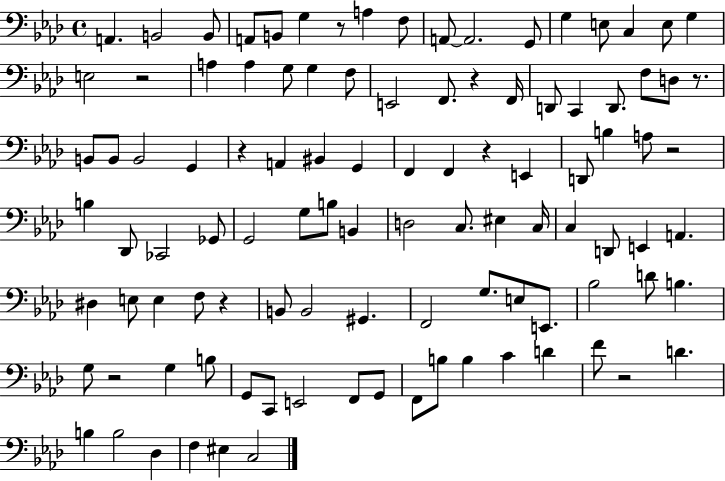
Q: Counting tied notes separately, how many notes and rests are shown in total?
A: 104